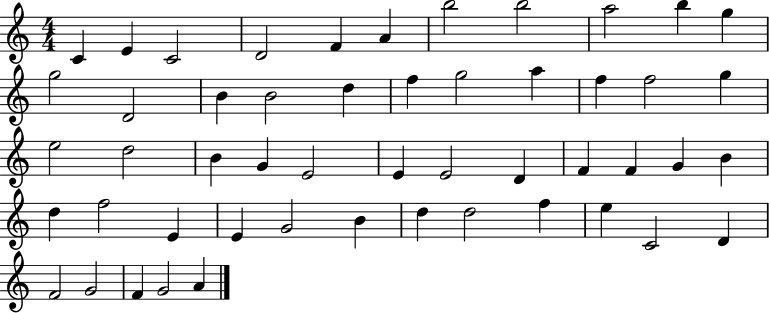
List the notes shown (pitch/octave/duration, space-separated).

C4/q E4/q C4/h D4/h F4/q A4/q B5/h B5/h A5/h B5/q G5/q G5/h D4/h B4/q B4/h D5/q F5/q G5/h A5/q F5/q F5/h G5/q E5/h D5/h B4/q G4/q E4/h E4/q E4/h D4/q F4/q F4/q G4/q B4/q D5/q F5/h E4/q E4/q G4/h B4/q D5/q D5/h F5/q E5/q C4/h D4/q F4/h G4/h F4/q G4/h A4/q